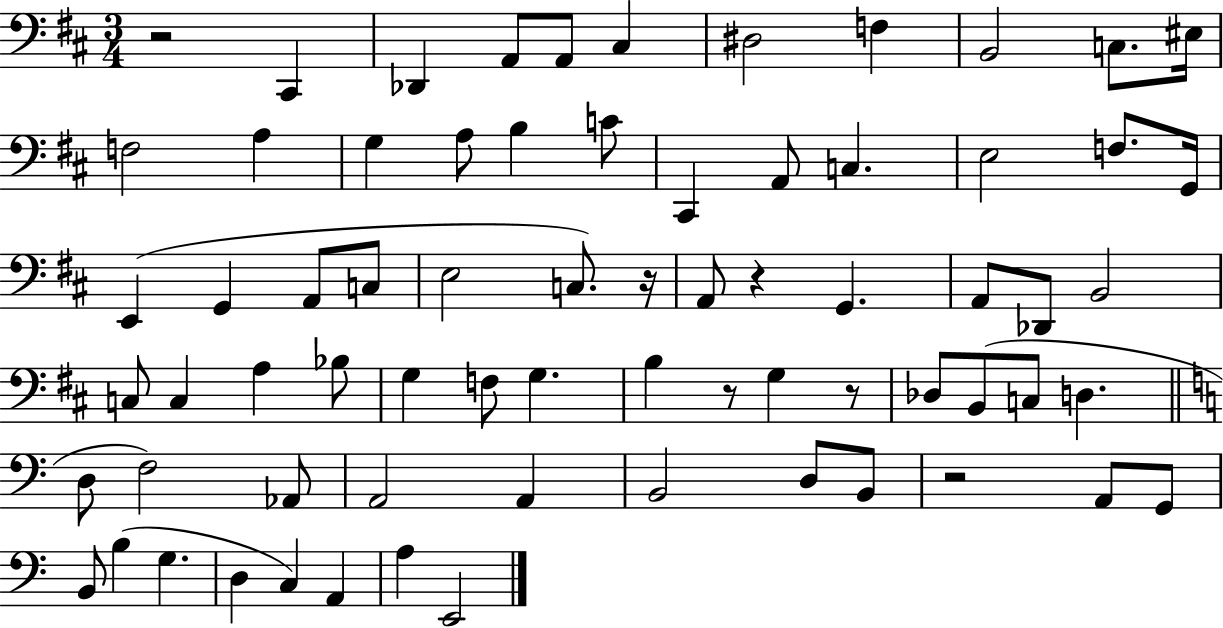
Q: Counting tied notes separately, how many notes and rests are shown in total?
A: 70